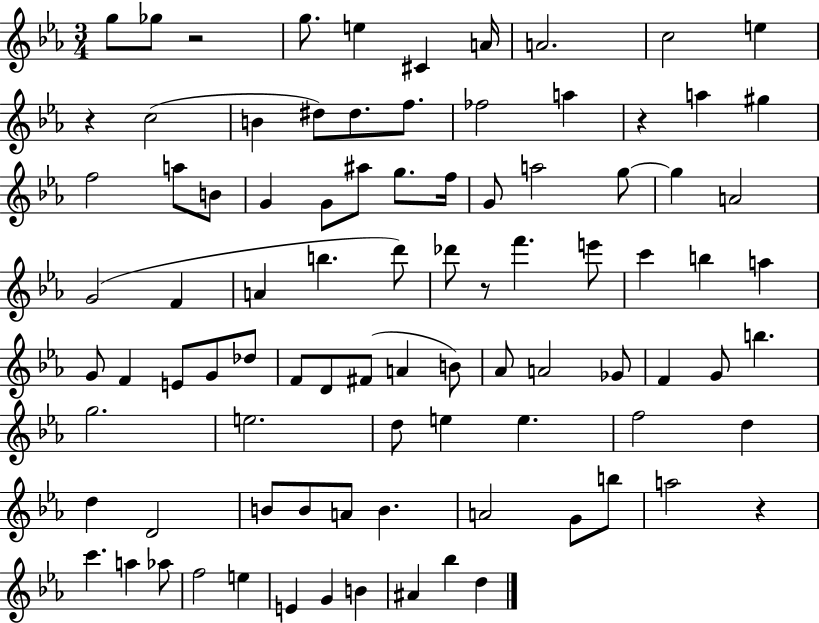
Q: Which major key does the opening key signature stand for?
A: Eb major